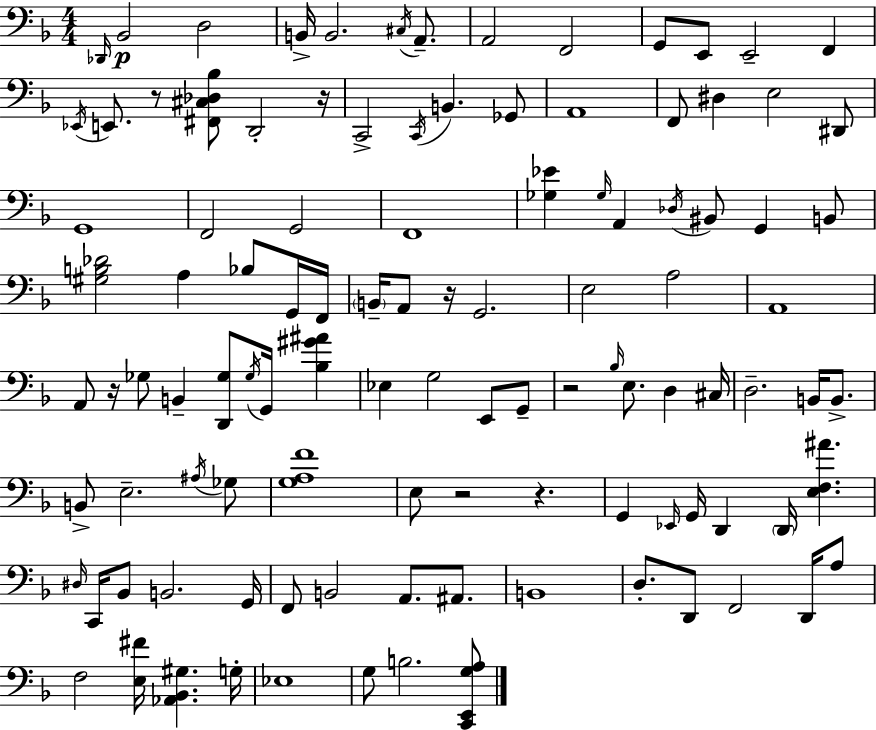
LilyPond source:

{
  \clef bass
  \numericTimeSignature
  \time 4/4
  \key d \minor
  \grace { des,16 }\p bes,2 d2 | b,16-> b,2. \acciaccatura { cis16 } a,8.-- | a,2 f,2 | g,8 e,8 e,2-- f,4 | \break \acciaccatura { ees,16 } e,8. r8 <fis, cis des bes>8 d,2-. r16 | c,2-> \acciaccatura { c,16 } b,4. ges,8 | a,1 | f,8 dis4 e2 dis,8 | \break g,1 | f,2 g,2 | f,1 | <ges ees'>4 \grace { ges16 } a,4 \acciaccatura { des16 } bis,8 g,4 b,8 | \break <gis b des'>2 a4 bes8 g,16 f,16 | \parenthesize b,16-- a,8 r16 g,2. | e2 a2 | a,1 | \break a,8 r16 ges8 b,4-- <d, ges>8 \acciaccatura { ges16 } g,16 <bes gis' ais'>4 | ees4 g2 e,8 g,8-- | r2 \grace { bes16 } e8. d4 cis16 | d2.-- b,16 b,8.-> | \break b,8-> e2.-- \acciaccatura { ais16 } ges8 | <g a f'>1 | e8 r2 r4. | g,4 \grace { ees,16 } g,16 d,4 \parenthesize d,16 <e f ais'>4. | \break \grace { dis16 } c,16 bes,8 b,2. g,16 | f,8 b,2 a,8. ais,8. | b,1 | d8.-. d,8 f,2 d,16 a8 | \break f2 <e fis'>16 <aes, bes, gis>4. g16-. | ees1 | g8 b2. <c, e, g a>8 | \bar "|."
}